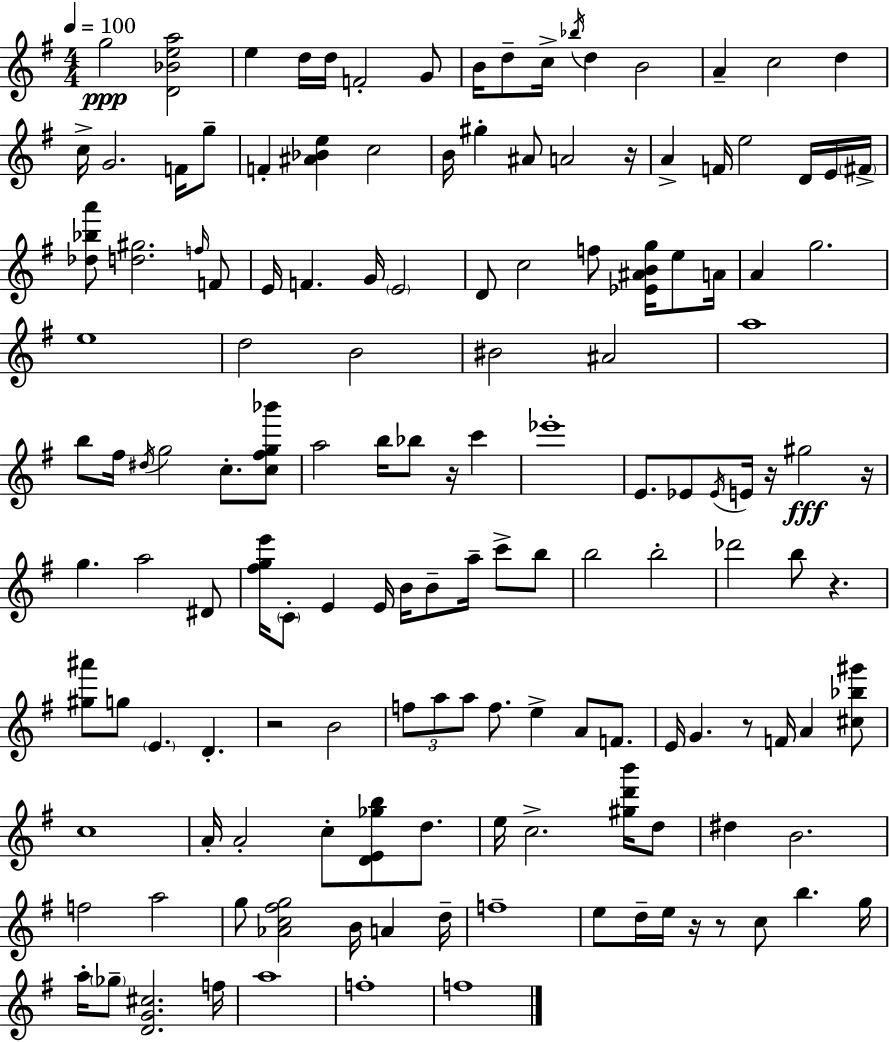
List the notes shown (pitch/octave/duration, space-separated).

G5/h [D4,Bb4,E5,A5]/h E5/q D5/s D5/s F4/h G4/e B4/s D5/e C5/s {Bb5/s} D5/q B4/h A4/q C5/h D5/q C5/s G4/h. F4/s G5/e F4/q [A#4,Bb4,E5]/q C5/h B4/s G#5/q A#4/e A4/h R/s A4/q F4/s E5/h D4/s E4/s F#4/s [Db5,Bb5,A6]/e [D5,G#5]/h. {F5/s} F4/e E4/s F4/q. G4/s E4/h D4/e C5/h F5/e [Eb4,A#4,B4,G5]/s E5/e A4/s A4/q G5/h. E5/w D5/h B4/h B#4/h A#4/h A5/w B5/e F#5/s {D#5/s} G5/h C5/e. [C5,F#5,G5,Bb6]/e A5/h B5/s Bb5/e R/s C6/q Eb6/w E4/e. Eb4/e {Eb4/s} E4/s R/s G#5/h R/s G5/q. A5/h D#4/e [F#5,G5,E6]/s C4/e E4/q E4/s B4/s B4/e A5/s C6/e B5/e B5/h B5/h Db6/h B5/e R/q. [G#5,A#6]/e G5/e E4/q. D4/q. R/h B4/h 3(F5/e A5/e A5/e) F5/e. E5/q A4/e F4/e. E4/s G4/q. R/e F4/s A4/q [C#5,Bb5,G#6]/e C5/w A4/s A4/h C5/e [D4,E4,Gb5,B5]/e D5/e. E5/s C5/h. [G#5,D6,B6]/s D5/e D#5/q B4/h. F5/h A5/h G5/e [Ab4,C5,F#5,G5]/h B4/s A4/q D5/s F5/w E5/e D5/s E5/s R/s R/e C5/e B5/q. G5/s A5/s Gb5/e [D4,G4,C#5]/h. F5/s A5/w F5/w F5/w